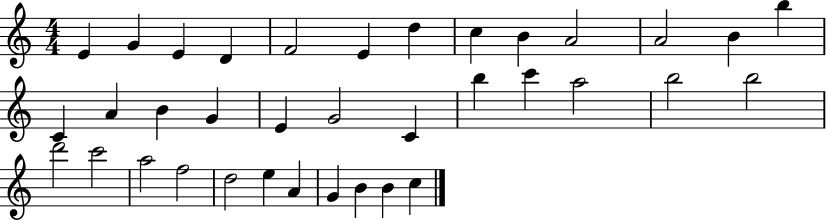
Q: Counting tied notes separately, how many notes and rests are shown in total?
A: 36